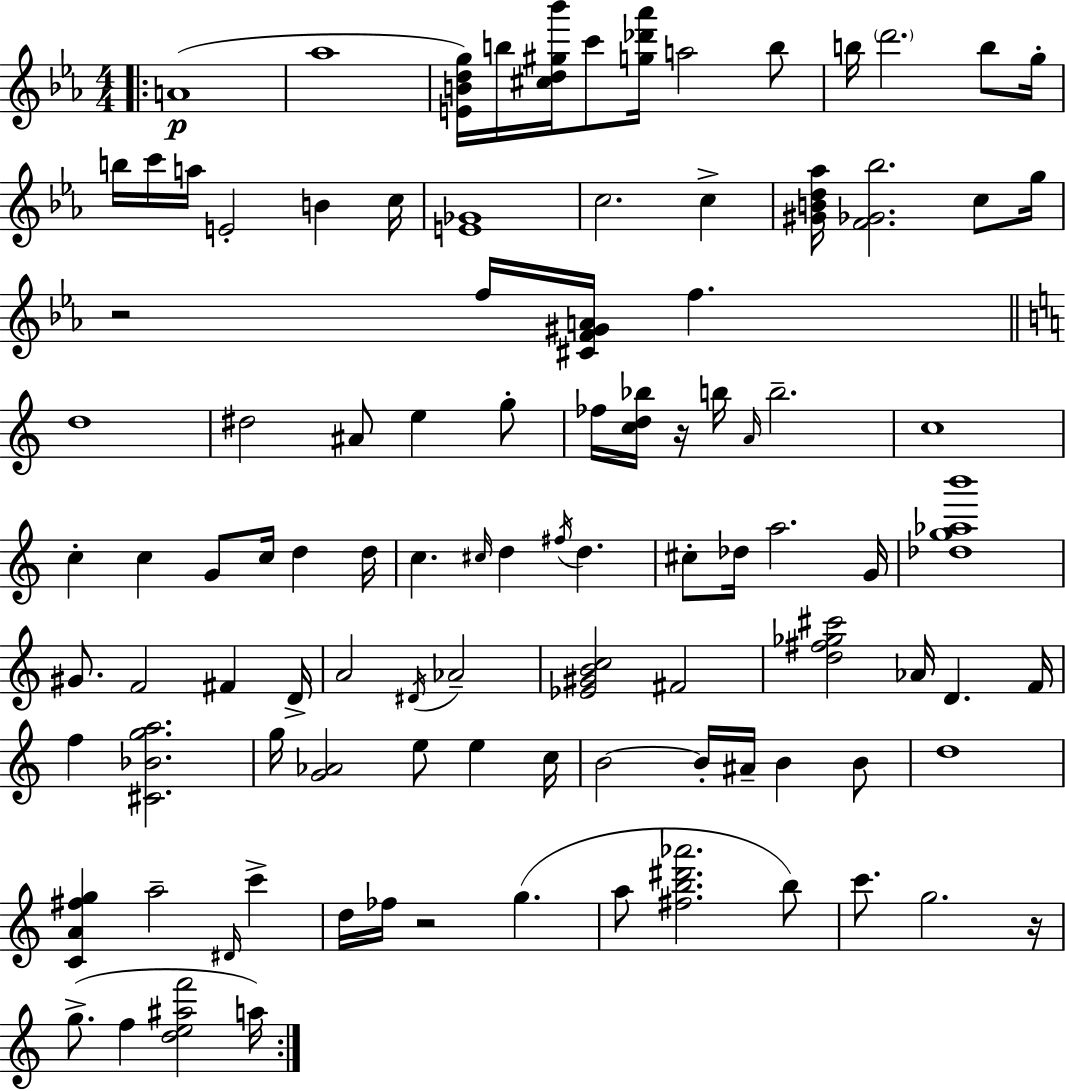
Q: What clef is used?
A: treble